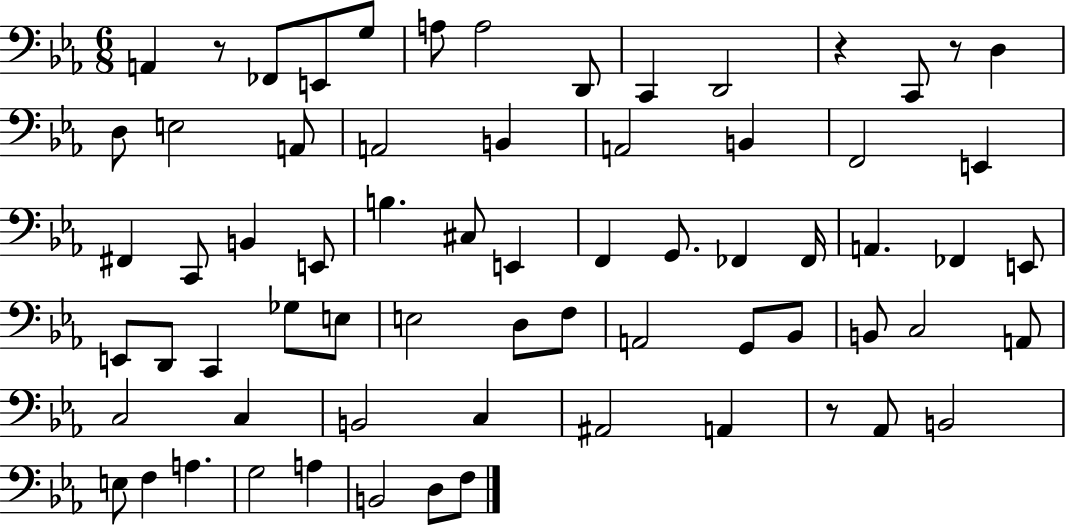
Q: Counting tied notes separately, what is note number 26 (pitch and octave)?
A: C#3